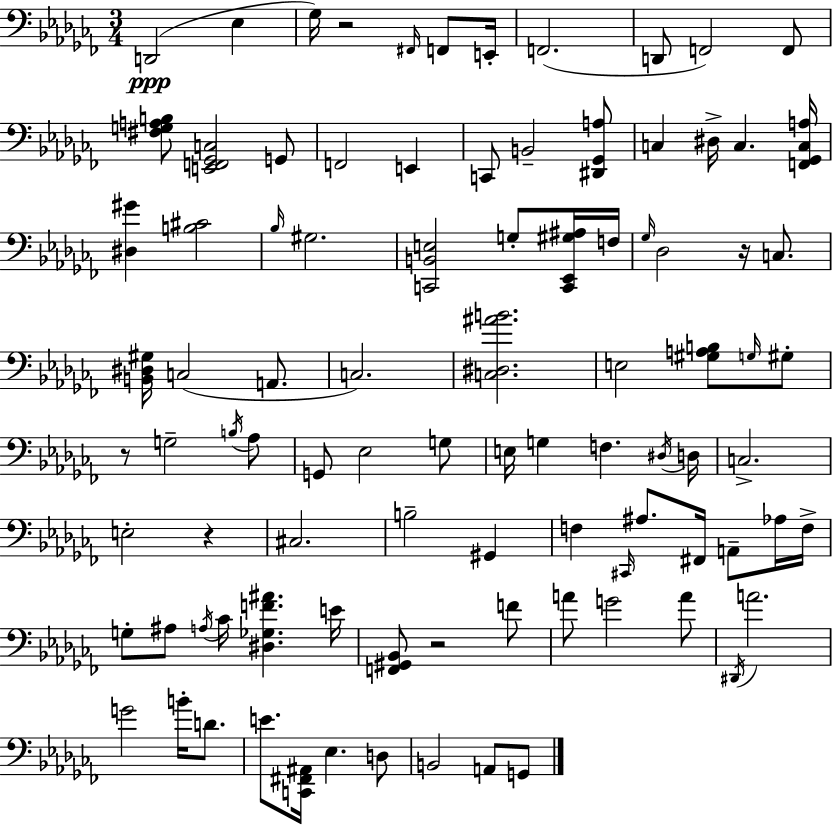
D2/h Eb3/q Gb3/s R/h {F#2/s} F2/e E2/s F2/h. D2/e F2/h F2/e [F#3,G3,A3,B3]/e [E2,F2,Gb2,C3]/h G2/e F2/h E2/q C2/e B2/h [D#2,Gb2,A3]/e C3/q D#3/s C3/q. [F2,Gb2,C3,A3]/s [D#3,G#4]/q [B3,C#4]/h {Bb3/s} G#3/h. [C2,B2,E3]/h G3/e [C2,Eb2,G#3,A#3]/s F3/s {Gb3/s} Db3/h R/s C3/e. [B2,D#3,G#3]/s C3/h A2/e. C3/h. [C3,D#3,A#4,B4]/h. E3/h [G#3,A3,B3]/e {G3/s} G#3/e R/e G3/h {B3/s} Ab3/e G2/e Eb3/h G3/e E3/s G3/q F3/q. {D#3/s} D3/s C3/h. E3/h R/q C#3/h. B3/h G#2/q F3/q {C#2/s} A#3/e. F#2/s A2/e Ab3/s F3/s G3/e A#3/e {A3/s} Cb4/s [D#3,Gb3,F4,A#4]/q. E4/s [F2,G#2,Bb2]/e R/h F4/e A4/e G4/h A4/e {D#2/s} A4/h. G4/h B4/s D4/e. E4/e. [C2,F#2,A#2]/s Eb3/q. D3/e B2/h A2/e G2/e